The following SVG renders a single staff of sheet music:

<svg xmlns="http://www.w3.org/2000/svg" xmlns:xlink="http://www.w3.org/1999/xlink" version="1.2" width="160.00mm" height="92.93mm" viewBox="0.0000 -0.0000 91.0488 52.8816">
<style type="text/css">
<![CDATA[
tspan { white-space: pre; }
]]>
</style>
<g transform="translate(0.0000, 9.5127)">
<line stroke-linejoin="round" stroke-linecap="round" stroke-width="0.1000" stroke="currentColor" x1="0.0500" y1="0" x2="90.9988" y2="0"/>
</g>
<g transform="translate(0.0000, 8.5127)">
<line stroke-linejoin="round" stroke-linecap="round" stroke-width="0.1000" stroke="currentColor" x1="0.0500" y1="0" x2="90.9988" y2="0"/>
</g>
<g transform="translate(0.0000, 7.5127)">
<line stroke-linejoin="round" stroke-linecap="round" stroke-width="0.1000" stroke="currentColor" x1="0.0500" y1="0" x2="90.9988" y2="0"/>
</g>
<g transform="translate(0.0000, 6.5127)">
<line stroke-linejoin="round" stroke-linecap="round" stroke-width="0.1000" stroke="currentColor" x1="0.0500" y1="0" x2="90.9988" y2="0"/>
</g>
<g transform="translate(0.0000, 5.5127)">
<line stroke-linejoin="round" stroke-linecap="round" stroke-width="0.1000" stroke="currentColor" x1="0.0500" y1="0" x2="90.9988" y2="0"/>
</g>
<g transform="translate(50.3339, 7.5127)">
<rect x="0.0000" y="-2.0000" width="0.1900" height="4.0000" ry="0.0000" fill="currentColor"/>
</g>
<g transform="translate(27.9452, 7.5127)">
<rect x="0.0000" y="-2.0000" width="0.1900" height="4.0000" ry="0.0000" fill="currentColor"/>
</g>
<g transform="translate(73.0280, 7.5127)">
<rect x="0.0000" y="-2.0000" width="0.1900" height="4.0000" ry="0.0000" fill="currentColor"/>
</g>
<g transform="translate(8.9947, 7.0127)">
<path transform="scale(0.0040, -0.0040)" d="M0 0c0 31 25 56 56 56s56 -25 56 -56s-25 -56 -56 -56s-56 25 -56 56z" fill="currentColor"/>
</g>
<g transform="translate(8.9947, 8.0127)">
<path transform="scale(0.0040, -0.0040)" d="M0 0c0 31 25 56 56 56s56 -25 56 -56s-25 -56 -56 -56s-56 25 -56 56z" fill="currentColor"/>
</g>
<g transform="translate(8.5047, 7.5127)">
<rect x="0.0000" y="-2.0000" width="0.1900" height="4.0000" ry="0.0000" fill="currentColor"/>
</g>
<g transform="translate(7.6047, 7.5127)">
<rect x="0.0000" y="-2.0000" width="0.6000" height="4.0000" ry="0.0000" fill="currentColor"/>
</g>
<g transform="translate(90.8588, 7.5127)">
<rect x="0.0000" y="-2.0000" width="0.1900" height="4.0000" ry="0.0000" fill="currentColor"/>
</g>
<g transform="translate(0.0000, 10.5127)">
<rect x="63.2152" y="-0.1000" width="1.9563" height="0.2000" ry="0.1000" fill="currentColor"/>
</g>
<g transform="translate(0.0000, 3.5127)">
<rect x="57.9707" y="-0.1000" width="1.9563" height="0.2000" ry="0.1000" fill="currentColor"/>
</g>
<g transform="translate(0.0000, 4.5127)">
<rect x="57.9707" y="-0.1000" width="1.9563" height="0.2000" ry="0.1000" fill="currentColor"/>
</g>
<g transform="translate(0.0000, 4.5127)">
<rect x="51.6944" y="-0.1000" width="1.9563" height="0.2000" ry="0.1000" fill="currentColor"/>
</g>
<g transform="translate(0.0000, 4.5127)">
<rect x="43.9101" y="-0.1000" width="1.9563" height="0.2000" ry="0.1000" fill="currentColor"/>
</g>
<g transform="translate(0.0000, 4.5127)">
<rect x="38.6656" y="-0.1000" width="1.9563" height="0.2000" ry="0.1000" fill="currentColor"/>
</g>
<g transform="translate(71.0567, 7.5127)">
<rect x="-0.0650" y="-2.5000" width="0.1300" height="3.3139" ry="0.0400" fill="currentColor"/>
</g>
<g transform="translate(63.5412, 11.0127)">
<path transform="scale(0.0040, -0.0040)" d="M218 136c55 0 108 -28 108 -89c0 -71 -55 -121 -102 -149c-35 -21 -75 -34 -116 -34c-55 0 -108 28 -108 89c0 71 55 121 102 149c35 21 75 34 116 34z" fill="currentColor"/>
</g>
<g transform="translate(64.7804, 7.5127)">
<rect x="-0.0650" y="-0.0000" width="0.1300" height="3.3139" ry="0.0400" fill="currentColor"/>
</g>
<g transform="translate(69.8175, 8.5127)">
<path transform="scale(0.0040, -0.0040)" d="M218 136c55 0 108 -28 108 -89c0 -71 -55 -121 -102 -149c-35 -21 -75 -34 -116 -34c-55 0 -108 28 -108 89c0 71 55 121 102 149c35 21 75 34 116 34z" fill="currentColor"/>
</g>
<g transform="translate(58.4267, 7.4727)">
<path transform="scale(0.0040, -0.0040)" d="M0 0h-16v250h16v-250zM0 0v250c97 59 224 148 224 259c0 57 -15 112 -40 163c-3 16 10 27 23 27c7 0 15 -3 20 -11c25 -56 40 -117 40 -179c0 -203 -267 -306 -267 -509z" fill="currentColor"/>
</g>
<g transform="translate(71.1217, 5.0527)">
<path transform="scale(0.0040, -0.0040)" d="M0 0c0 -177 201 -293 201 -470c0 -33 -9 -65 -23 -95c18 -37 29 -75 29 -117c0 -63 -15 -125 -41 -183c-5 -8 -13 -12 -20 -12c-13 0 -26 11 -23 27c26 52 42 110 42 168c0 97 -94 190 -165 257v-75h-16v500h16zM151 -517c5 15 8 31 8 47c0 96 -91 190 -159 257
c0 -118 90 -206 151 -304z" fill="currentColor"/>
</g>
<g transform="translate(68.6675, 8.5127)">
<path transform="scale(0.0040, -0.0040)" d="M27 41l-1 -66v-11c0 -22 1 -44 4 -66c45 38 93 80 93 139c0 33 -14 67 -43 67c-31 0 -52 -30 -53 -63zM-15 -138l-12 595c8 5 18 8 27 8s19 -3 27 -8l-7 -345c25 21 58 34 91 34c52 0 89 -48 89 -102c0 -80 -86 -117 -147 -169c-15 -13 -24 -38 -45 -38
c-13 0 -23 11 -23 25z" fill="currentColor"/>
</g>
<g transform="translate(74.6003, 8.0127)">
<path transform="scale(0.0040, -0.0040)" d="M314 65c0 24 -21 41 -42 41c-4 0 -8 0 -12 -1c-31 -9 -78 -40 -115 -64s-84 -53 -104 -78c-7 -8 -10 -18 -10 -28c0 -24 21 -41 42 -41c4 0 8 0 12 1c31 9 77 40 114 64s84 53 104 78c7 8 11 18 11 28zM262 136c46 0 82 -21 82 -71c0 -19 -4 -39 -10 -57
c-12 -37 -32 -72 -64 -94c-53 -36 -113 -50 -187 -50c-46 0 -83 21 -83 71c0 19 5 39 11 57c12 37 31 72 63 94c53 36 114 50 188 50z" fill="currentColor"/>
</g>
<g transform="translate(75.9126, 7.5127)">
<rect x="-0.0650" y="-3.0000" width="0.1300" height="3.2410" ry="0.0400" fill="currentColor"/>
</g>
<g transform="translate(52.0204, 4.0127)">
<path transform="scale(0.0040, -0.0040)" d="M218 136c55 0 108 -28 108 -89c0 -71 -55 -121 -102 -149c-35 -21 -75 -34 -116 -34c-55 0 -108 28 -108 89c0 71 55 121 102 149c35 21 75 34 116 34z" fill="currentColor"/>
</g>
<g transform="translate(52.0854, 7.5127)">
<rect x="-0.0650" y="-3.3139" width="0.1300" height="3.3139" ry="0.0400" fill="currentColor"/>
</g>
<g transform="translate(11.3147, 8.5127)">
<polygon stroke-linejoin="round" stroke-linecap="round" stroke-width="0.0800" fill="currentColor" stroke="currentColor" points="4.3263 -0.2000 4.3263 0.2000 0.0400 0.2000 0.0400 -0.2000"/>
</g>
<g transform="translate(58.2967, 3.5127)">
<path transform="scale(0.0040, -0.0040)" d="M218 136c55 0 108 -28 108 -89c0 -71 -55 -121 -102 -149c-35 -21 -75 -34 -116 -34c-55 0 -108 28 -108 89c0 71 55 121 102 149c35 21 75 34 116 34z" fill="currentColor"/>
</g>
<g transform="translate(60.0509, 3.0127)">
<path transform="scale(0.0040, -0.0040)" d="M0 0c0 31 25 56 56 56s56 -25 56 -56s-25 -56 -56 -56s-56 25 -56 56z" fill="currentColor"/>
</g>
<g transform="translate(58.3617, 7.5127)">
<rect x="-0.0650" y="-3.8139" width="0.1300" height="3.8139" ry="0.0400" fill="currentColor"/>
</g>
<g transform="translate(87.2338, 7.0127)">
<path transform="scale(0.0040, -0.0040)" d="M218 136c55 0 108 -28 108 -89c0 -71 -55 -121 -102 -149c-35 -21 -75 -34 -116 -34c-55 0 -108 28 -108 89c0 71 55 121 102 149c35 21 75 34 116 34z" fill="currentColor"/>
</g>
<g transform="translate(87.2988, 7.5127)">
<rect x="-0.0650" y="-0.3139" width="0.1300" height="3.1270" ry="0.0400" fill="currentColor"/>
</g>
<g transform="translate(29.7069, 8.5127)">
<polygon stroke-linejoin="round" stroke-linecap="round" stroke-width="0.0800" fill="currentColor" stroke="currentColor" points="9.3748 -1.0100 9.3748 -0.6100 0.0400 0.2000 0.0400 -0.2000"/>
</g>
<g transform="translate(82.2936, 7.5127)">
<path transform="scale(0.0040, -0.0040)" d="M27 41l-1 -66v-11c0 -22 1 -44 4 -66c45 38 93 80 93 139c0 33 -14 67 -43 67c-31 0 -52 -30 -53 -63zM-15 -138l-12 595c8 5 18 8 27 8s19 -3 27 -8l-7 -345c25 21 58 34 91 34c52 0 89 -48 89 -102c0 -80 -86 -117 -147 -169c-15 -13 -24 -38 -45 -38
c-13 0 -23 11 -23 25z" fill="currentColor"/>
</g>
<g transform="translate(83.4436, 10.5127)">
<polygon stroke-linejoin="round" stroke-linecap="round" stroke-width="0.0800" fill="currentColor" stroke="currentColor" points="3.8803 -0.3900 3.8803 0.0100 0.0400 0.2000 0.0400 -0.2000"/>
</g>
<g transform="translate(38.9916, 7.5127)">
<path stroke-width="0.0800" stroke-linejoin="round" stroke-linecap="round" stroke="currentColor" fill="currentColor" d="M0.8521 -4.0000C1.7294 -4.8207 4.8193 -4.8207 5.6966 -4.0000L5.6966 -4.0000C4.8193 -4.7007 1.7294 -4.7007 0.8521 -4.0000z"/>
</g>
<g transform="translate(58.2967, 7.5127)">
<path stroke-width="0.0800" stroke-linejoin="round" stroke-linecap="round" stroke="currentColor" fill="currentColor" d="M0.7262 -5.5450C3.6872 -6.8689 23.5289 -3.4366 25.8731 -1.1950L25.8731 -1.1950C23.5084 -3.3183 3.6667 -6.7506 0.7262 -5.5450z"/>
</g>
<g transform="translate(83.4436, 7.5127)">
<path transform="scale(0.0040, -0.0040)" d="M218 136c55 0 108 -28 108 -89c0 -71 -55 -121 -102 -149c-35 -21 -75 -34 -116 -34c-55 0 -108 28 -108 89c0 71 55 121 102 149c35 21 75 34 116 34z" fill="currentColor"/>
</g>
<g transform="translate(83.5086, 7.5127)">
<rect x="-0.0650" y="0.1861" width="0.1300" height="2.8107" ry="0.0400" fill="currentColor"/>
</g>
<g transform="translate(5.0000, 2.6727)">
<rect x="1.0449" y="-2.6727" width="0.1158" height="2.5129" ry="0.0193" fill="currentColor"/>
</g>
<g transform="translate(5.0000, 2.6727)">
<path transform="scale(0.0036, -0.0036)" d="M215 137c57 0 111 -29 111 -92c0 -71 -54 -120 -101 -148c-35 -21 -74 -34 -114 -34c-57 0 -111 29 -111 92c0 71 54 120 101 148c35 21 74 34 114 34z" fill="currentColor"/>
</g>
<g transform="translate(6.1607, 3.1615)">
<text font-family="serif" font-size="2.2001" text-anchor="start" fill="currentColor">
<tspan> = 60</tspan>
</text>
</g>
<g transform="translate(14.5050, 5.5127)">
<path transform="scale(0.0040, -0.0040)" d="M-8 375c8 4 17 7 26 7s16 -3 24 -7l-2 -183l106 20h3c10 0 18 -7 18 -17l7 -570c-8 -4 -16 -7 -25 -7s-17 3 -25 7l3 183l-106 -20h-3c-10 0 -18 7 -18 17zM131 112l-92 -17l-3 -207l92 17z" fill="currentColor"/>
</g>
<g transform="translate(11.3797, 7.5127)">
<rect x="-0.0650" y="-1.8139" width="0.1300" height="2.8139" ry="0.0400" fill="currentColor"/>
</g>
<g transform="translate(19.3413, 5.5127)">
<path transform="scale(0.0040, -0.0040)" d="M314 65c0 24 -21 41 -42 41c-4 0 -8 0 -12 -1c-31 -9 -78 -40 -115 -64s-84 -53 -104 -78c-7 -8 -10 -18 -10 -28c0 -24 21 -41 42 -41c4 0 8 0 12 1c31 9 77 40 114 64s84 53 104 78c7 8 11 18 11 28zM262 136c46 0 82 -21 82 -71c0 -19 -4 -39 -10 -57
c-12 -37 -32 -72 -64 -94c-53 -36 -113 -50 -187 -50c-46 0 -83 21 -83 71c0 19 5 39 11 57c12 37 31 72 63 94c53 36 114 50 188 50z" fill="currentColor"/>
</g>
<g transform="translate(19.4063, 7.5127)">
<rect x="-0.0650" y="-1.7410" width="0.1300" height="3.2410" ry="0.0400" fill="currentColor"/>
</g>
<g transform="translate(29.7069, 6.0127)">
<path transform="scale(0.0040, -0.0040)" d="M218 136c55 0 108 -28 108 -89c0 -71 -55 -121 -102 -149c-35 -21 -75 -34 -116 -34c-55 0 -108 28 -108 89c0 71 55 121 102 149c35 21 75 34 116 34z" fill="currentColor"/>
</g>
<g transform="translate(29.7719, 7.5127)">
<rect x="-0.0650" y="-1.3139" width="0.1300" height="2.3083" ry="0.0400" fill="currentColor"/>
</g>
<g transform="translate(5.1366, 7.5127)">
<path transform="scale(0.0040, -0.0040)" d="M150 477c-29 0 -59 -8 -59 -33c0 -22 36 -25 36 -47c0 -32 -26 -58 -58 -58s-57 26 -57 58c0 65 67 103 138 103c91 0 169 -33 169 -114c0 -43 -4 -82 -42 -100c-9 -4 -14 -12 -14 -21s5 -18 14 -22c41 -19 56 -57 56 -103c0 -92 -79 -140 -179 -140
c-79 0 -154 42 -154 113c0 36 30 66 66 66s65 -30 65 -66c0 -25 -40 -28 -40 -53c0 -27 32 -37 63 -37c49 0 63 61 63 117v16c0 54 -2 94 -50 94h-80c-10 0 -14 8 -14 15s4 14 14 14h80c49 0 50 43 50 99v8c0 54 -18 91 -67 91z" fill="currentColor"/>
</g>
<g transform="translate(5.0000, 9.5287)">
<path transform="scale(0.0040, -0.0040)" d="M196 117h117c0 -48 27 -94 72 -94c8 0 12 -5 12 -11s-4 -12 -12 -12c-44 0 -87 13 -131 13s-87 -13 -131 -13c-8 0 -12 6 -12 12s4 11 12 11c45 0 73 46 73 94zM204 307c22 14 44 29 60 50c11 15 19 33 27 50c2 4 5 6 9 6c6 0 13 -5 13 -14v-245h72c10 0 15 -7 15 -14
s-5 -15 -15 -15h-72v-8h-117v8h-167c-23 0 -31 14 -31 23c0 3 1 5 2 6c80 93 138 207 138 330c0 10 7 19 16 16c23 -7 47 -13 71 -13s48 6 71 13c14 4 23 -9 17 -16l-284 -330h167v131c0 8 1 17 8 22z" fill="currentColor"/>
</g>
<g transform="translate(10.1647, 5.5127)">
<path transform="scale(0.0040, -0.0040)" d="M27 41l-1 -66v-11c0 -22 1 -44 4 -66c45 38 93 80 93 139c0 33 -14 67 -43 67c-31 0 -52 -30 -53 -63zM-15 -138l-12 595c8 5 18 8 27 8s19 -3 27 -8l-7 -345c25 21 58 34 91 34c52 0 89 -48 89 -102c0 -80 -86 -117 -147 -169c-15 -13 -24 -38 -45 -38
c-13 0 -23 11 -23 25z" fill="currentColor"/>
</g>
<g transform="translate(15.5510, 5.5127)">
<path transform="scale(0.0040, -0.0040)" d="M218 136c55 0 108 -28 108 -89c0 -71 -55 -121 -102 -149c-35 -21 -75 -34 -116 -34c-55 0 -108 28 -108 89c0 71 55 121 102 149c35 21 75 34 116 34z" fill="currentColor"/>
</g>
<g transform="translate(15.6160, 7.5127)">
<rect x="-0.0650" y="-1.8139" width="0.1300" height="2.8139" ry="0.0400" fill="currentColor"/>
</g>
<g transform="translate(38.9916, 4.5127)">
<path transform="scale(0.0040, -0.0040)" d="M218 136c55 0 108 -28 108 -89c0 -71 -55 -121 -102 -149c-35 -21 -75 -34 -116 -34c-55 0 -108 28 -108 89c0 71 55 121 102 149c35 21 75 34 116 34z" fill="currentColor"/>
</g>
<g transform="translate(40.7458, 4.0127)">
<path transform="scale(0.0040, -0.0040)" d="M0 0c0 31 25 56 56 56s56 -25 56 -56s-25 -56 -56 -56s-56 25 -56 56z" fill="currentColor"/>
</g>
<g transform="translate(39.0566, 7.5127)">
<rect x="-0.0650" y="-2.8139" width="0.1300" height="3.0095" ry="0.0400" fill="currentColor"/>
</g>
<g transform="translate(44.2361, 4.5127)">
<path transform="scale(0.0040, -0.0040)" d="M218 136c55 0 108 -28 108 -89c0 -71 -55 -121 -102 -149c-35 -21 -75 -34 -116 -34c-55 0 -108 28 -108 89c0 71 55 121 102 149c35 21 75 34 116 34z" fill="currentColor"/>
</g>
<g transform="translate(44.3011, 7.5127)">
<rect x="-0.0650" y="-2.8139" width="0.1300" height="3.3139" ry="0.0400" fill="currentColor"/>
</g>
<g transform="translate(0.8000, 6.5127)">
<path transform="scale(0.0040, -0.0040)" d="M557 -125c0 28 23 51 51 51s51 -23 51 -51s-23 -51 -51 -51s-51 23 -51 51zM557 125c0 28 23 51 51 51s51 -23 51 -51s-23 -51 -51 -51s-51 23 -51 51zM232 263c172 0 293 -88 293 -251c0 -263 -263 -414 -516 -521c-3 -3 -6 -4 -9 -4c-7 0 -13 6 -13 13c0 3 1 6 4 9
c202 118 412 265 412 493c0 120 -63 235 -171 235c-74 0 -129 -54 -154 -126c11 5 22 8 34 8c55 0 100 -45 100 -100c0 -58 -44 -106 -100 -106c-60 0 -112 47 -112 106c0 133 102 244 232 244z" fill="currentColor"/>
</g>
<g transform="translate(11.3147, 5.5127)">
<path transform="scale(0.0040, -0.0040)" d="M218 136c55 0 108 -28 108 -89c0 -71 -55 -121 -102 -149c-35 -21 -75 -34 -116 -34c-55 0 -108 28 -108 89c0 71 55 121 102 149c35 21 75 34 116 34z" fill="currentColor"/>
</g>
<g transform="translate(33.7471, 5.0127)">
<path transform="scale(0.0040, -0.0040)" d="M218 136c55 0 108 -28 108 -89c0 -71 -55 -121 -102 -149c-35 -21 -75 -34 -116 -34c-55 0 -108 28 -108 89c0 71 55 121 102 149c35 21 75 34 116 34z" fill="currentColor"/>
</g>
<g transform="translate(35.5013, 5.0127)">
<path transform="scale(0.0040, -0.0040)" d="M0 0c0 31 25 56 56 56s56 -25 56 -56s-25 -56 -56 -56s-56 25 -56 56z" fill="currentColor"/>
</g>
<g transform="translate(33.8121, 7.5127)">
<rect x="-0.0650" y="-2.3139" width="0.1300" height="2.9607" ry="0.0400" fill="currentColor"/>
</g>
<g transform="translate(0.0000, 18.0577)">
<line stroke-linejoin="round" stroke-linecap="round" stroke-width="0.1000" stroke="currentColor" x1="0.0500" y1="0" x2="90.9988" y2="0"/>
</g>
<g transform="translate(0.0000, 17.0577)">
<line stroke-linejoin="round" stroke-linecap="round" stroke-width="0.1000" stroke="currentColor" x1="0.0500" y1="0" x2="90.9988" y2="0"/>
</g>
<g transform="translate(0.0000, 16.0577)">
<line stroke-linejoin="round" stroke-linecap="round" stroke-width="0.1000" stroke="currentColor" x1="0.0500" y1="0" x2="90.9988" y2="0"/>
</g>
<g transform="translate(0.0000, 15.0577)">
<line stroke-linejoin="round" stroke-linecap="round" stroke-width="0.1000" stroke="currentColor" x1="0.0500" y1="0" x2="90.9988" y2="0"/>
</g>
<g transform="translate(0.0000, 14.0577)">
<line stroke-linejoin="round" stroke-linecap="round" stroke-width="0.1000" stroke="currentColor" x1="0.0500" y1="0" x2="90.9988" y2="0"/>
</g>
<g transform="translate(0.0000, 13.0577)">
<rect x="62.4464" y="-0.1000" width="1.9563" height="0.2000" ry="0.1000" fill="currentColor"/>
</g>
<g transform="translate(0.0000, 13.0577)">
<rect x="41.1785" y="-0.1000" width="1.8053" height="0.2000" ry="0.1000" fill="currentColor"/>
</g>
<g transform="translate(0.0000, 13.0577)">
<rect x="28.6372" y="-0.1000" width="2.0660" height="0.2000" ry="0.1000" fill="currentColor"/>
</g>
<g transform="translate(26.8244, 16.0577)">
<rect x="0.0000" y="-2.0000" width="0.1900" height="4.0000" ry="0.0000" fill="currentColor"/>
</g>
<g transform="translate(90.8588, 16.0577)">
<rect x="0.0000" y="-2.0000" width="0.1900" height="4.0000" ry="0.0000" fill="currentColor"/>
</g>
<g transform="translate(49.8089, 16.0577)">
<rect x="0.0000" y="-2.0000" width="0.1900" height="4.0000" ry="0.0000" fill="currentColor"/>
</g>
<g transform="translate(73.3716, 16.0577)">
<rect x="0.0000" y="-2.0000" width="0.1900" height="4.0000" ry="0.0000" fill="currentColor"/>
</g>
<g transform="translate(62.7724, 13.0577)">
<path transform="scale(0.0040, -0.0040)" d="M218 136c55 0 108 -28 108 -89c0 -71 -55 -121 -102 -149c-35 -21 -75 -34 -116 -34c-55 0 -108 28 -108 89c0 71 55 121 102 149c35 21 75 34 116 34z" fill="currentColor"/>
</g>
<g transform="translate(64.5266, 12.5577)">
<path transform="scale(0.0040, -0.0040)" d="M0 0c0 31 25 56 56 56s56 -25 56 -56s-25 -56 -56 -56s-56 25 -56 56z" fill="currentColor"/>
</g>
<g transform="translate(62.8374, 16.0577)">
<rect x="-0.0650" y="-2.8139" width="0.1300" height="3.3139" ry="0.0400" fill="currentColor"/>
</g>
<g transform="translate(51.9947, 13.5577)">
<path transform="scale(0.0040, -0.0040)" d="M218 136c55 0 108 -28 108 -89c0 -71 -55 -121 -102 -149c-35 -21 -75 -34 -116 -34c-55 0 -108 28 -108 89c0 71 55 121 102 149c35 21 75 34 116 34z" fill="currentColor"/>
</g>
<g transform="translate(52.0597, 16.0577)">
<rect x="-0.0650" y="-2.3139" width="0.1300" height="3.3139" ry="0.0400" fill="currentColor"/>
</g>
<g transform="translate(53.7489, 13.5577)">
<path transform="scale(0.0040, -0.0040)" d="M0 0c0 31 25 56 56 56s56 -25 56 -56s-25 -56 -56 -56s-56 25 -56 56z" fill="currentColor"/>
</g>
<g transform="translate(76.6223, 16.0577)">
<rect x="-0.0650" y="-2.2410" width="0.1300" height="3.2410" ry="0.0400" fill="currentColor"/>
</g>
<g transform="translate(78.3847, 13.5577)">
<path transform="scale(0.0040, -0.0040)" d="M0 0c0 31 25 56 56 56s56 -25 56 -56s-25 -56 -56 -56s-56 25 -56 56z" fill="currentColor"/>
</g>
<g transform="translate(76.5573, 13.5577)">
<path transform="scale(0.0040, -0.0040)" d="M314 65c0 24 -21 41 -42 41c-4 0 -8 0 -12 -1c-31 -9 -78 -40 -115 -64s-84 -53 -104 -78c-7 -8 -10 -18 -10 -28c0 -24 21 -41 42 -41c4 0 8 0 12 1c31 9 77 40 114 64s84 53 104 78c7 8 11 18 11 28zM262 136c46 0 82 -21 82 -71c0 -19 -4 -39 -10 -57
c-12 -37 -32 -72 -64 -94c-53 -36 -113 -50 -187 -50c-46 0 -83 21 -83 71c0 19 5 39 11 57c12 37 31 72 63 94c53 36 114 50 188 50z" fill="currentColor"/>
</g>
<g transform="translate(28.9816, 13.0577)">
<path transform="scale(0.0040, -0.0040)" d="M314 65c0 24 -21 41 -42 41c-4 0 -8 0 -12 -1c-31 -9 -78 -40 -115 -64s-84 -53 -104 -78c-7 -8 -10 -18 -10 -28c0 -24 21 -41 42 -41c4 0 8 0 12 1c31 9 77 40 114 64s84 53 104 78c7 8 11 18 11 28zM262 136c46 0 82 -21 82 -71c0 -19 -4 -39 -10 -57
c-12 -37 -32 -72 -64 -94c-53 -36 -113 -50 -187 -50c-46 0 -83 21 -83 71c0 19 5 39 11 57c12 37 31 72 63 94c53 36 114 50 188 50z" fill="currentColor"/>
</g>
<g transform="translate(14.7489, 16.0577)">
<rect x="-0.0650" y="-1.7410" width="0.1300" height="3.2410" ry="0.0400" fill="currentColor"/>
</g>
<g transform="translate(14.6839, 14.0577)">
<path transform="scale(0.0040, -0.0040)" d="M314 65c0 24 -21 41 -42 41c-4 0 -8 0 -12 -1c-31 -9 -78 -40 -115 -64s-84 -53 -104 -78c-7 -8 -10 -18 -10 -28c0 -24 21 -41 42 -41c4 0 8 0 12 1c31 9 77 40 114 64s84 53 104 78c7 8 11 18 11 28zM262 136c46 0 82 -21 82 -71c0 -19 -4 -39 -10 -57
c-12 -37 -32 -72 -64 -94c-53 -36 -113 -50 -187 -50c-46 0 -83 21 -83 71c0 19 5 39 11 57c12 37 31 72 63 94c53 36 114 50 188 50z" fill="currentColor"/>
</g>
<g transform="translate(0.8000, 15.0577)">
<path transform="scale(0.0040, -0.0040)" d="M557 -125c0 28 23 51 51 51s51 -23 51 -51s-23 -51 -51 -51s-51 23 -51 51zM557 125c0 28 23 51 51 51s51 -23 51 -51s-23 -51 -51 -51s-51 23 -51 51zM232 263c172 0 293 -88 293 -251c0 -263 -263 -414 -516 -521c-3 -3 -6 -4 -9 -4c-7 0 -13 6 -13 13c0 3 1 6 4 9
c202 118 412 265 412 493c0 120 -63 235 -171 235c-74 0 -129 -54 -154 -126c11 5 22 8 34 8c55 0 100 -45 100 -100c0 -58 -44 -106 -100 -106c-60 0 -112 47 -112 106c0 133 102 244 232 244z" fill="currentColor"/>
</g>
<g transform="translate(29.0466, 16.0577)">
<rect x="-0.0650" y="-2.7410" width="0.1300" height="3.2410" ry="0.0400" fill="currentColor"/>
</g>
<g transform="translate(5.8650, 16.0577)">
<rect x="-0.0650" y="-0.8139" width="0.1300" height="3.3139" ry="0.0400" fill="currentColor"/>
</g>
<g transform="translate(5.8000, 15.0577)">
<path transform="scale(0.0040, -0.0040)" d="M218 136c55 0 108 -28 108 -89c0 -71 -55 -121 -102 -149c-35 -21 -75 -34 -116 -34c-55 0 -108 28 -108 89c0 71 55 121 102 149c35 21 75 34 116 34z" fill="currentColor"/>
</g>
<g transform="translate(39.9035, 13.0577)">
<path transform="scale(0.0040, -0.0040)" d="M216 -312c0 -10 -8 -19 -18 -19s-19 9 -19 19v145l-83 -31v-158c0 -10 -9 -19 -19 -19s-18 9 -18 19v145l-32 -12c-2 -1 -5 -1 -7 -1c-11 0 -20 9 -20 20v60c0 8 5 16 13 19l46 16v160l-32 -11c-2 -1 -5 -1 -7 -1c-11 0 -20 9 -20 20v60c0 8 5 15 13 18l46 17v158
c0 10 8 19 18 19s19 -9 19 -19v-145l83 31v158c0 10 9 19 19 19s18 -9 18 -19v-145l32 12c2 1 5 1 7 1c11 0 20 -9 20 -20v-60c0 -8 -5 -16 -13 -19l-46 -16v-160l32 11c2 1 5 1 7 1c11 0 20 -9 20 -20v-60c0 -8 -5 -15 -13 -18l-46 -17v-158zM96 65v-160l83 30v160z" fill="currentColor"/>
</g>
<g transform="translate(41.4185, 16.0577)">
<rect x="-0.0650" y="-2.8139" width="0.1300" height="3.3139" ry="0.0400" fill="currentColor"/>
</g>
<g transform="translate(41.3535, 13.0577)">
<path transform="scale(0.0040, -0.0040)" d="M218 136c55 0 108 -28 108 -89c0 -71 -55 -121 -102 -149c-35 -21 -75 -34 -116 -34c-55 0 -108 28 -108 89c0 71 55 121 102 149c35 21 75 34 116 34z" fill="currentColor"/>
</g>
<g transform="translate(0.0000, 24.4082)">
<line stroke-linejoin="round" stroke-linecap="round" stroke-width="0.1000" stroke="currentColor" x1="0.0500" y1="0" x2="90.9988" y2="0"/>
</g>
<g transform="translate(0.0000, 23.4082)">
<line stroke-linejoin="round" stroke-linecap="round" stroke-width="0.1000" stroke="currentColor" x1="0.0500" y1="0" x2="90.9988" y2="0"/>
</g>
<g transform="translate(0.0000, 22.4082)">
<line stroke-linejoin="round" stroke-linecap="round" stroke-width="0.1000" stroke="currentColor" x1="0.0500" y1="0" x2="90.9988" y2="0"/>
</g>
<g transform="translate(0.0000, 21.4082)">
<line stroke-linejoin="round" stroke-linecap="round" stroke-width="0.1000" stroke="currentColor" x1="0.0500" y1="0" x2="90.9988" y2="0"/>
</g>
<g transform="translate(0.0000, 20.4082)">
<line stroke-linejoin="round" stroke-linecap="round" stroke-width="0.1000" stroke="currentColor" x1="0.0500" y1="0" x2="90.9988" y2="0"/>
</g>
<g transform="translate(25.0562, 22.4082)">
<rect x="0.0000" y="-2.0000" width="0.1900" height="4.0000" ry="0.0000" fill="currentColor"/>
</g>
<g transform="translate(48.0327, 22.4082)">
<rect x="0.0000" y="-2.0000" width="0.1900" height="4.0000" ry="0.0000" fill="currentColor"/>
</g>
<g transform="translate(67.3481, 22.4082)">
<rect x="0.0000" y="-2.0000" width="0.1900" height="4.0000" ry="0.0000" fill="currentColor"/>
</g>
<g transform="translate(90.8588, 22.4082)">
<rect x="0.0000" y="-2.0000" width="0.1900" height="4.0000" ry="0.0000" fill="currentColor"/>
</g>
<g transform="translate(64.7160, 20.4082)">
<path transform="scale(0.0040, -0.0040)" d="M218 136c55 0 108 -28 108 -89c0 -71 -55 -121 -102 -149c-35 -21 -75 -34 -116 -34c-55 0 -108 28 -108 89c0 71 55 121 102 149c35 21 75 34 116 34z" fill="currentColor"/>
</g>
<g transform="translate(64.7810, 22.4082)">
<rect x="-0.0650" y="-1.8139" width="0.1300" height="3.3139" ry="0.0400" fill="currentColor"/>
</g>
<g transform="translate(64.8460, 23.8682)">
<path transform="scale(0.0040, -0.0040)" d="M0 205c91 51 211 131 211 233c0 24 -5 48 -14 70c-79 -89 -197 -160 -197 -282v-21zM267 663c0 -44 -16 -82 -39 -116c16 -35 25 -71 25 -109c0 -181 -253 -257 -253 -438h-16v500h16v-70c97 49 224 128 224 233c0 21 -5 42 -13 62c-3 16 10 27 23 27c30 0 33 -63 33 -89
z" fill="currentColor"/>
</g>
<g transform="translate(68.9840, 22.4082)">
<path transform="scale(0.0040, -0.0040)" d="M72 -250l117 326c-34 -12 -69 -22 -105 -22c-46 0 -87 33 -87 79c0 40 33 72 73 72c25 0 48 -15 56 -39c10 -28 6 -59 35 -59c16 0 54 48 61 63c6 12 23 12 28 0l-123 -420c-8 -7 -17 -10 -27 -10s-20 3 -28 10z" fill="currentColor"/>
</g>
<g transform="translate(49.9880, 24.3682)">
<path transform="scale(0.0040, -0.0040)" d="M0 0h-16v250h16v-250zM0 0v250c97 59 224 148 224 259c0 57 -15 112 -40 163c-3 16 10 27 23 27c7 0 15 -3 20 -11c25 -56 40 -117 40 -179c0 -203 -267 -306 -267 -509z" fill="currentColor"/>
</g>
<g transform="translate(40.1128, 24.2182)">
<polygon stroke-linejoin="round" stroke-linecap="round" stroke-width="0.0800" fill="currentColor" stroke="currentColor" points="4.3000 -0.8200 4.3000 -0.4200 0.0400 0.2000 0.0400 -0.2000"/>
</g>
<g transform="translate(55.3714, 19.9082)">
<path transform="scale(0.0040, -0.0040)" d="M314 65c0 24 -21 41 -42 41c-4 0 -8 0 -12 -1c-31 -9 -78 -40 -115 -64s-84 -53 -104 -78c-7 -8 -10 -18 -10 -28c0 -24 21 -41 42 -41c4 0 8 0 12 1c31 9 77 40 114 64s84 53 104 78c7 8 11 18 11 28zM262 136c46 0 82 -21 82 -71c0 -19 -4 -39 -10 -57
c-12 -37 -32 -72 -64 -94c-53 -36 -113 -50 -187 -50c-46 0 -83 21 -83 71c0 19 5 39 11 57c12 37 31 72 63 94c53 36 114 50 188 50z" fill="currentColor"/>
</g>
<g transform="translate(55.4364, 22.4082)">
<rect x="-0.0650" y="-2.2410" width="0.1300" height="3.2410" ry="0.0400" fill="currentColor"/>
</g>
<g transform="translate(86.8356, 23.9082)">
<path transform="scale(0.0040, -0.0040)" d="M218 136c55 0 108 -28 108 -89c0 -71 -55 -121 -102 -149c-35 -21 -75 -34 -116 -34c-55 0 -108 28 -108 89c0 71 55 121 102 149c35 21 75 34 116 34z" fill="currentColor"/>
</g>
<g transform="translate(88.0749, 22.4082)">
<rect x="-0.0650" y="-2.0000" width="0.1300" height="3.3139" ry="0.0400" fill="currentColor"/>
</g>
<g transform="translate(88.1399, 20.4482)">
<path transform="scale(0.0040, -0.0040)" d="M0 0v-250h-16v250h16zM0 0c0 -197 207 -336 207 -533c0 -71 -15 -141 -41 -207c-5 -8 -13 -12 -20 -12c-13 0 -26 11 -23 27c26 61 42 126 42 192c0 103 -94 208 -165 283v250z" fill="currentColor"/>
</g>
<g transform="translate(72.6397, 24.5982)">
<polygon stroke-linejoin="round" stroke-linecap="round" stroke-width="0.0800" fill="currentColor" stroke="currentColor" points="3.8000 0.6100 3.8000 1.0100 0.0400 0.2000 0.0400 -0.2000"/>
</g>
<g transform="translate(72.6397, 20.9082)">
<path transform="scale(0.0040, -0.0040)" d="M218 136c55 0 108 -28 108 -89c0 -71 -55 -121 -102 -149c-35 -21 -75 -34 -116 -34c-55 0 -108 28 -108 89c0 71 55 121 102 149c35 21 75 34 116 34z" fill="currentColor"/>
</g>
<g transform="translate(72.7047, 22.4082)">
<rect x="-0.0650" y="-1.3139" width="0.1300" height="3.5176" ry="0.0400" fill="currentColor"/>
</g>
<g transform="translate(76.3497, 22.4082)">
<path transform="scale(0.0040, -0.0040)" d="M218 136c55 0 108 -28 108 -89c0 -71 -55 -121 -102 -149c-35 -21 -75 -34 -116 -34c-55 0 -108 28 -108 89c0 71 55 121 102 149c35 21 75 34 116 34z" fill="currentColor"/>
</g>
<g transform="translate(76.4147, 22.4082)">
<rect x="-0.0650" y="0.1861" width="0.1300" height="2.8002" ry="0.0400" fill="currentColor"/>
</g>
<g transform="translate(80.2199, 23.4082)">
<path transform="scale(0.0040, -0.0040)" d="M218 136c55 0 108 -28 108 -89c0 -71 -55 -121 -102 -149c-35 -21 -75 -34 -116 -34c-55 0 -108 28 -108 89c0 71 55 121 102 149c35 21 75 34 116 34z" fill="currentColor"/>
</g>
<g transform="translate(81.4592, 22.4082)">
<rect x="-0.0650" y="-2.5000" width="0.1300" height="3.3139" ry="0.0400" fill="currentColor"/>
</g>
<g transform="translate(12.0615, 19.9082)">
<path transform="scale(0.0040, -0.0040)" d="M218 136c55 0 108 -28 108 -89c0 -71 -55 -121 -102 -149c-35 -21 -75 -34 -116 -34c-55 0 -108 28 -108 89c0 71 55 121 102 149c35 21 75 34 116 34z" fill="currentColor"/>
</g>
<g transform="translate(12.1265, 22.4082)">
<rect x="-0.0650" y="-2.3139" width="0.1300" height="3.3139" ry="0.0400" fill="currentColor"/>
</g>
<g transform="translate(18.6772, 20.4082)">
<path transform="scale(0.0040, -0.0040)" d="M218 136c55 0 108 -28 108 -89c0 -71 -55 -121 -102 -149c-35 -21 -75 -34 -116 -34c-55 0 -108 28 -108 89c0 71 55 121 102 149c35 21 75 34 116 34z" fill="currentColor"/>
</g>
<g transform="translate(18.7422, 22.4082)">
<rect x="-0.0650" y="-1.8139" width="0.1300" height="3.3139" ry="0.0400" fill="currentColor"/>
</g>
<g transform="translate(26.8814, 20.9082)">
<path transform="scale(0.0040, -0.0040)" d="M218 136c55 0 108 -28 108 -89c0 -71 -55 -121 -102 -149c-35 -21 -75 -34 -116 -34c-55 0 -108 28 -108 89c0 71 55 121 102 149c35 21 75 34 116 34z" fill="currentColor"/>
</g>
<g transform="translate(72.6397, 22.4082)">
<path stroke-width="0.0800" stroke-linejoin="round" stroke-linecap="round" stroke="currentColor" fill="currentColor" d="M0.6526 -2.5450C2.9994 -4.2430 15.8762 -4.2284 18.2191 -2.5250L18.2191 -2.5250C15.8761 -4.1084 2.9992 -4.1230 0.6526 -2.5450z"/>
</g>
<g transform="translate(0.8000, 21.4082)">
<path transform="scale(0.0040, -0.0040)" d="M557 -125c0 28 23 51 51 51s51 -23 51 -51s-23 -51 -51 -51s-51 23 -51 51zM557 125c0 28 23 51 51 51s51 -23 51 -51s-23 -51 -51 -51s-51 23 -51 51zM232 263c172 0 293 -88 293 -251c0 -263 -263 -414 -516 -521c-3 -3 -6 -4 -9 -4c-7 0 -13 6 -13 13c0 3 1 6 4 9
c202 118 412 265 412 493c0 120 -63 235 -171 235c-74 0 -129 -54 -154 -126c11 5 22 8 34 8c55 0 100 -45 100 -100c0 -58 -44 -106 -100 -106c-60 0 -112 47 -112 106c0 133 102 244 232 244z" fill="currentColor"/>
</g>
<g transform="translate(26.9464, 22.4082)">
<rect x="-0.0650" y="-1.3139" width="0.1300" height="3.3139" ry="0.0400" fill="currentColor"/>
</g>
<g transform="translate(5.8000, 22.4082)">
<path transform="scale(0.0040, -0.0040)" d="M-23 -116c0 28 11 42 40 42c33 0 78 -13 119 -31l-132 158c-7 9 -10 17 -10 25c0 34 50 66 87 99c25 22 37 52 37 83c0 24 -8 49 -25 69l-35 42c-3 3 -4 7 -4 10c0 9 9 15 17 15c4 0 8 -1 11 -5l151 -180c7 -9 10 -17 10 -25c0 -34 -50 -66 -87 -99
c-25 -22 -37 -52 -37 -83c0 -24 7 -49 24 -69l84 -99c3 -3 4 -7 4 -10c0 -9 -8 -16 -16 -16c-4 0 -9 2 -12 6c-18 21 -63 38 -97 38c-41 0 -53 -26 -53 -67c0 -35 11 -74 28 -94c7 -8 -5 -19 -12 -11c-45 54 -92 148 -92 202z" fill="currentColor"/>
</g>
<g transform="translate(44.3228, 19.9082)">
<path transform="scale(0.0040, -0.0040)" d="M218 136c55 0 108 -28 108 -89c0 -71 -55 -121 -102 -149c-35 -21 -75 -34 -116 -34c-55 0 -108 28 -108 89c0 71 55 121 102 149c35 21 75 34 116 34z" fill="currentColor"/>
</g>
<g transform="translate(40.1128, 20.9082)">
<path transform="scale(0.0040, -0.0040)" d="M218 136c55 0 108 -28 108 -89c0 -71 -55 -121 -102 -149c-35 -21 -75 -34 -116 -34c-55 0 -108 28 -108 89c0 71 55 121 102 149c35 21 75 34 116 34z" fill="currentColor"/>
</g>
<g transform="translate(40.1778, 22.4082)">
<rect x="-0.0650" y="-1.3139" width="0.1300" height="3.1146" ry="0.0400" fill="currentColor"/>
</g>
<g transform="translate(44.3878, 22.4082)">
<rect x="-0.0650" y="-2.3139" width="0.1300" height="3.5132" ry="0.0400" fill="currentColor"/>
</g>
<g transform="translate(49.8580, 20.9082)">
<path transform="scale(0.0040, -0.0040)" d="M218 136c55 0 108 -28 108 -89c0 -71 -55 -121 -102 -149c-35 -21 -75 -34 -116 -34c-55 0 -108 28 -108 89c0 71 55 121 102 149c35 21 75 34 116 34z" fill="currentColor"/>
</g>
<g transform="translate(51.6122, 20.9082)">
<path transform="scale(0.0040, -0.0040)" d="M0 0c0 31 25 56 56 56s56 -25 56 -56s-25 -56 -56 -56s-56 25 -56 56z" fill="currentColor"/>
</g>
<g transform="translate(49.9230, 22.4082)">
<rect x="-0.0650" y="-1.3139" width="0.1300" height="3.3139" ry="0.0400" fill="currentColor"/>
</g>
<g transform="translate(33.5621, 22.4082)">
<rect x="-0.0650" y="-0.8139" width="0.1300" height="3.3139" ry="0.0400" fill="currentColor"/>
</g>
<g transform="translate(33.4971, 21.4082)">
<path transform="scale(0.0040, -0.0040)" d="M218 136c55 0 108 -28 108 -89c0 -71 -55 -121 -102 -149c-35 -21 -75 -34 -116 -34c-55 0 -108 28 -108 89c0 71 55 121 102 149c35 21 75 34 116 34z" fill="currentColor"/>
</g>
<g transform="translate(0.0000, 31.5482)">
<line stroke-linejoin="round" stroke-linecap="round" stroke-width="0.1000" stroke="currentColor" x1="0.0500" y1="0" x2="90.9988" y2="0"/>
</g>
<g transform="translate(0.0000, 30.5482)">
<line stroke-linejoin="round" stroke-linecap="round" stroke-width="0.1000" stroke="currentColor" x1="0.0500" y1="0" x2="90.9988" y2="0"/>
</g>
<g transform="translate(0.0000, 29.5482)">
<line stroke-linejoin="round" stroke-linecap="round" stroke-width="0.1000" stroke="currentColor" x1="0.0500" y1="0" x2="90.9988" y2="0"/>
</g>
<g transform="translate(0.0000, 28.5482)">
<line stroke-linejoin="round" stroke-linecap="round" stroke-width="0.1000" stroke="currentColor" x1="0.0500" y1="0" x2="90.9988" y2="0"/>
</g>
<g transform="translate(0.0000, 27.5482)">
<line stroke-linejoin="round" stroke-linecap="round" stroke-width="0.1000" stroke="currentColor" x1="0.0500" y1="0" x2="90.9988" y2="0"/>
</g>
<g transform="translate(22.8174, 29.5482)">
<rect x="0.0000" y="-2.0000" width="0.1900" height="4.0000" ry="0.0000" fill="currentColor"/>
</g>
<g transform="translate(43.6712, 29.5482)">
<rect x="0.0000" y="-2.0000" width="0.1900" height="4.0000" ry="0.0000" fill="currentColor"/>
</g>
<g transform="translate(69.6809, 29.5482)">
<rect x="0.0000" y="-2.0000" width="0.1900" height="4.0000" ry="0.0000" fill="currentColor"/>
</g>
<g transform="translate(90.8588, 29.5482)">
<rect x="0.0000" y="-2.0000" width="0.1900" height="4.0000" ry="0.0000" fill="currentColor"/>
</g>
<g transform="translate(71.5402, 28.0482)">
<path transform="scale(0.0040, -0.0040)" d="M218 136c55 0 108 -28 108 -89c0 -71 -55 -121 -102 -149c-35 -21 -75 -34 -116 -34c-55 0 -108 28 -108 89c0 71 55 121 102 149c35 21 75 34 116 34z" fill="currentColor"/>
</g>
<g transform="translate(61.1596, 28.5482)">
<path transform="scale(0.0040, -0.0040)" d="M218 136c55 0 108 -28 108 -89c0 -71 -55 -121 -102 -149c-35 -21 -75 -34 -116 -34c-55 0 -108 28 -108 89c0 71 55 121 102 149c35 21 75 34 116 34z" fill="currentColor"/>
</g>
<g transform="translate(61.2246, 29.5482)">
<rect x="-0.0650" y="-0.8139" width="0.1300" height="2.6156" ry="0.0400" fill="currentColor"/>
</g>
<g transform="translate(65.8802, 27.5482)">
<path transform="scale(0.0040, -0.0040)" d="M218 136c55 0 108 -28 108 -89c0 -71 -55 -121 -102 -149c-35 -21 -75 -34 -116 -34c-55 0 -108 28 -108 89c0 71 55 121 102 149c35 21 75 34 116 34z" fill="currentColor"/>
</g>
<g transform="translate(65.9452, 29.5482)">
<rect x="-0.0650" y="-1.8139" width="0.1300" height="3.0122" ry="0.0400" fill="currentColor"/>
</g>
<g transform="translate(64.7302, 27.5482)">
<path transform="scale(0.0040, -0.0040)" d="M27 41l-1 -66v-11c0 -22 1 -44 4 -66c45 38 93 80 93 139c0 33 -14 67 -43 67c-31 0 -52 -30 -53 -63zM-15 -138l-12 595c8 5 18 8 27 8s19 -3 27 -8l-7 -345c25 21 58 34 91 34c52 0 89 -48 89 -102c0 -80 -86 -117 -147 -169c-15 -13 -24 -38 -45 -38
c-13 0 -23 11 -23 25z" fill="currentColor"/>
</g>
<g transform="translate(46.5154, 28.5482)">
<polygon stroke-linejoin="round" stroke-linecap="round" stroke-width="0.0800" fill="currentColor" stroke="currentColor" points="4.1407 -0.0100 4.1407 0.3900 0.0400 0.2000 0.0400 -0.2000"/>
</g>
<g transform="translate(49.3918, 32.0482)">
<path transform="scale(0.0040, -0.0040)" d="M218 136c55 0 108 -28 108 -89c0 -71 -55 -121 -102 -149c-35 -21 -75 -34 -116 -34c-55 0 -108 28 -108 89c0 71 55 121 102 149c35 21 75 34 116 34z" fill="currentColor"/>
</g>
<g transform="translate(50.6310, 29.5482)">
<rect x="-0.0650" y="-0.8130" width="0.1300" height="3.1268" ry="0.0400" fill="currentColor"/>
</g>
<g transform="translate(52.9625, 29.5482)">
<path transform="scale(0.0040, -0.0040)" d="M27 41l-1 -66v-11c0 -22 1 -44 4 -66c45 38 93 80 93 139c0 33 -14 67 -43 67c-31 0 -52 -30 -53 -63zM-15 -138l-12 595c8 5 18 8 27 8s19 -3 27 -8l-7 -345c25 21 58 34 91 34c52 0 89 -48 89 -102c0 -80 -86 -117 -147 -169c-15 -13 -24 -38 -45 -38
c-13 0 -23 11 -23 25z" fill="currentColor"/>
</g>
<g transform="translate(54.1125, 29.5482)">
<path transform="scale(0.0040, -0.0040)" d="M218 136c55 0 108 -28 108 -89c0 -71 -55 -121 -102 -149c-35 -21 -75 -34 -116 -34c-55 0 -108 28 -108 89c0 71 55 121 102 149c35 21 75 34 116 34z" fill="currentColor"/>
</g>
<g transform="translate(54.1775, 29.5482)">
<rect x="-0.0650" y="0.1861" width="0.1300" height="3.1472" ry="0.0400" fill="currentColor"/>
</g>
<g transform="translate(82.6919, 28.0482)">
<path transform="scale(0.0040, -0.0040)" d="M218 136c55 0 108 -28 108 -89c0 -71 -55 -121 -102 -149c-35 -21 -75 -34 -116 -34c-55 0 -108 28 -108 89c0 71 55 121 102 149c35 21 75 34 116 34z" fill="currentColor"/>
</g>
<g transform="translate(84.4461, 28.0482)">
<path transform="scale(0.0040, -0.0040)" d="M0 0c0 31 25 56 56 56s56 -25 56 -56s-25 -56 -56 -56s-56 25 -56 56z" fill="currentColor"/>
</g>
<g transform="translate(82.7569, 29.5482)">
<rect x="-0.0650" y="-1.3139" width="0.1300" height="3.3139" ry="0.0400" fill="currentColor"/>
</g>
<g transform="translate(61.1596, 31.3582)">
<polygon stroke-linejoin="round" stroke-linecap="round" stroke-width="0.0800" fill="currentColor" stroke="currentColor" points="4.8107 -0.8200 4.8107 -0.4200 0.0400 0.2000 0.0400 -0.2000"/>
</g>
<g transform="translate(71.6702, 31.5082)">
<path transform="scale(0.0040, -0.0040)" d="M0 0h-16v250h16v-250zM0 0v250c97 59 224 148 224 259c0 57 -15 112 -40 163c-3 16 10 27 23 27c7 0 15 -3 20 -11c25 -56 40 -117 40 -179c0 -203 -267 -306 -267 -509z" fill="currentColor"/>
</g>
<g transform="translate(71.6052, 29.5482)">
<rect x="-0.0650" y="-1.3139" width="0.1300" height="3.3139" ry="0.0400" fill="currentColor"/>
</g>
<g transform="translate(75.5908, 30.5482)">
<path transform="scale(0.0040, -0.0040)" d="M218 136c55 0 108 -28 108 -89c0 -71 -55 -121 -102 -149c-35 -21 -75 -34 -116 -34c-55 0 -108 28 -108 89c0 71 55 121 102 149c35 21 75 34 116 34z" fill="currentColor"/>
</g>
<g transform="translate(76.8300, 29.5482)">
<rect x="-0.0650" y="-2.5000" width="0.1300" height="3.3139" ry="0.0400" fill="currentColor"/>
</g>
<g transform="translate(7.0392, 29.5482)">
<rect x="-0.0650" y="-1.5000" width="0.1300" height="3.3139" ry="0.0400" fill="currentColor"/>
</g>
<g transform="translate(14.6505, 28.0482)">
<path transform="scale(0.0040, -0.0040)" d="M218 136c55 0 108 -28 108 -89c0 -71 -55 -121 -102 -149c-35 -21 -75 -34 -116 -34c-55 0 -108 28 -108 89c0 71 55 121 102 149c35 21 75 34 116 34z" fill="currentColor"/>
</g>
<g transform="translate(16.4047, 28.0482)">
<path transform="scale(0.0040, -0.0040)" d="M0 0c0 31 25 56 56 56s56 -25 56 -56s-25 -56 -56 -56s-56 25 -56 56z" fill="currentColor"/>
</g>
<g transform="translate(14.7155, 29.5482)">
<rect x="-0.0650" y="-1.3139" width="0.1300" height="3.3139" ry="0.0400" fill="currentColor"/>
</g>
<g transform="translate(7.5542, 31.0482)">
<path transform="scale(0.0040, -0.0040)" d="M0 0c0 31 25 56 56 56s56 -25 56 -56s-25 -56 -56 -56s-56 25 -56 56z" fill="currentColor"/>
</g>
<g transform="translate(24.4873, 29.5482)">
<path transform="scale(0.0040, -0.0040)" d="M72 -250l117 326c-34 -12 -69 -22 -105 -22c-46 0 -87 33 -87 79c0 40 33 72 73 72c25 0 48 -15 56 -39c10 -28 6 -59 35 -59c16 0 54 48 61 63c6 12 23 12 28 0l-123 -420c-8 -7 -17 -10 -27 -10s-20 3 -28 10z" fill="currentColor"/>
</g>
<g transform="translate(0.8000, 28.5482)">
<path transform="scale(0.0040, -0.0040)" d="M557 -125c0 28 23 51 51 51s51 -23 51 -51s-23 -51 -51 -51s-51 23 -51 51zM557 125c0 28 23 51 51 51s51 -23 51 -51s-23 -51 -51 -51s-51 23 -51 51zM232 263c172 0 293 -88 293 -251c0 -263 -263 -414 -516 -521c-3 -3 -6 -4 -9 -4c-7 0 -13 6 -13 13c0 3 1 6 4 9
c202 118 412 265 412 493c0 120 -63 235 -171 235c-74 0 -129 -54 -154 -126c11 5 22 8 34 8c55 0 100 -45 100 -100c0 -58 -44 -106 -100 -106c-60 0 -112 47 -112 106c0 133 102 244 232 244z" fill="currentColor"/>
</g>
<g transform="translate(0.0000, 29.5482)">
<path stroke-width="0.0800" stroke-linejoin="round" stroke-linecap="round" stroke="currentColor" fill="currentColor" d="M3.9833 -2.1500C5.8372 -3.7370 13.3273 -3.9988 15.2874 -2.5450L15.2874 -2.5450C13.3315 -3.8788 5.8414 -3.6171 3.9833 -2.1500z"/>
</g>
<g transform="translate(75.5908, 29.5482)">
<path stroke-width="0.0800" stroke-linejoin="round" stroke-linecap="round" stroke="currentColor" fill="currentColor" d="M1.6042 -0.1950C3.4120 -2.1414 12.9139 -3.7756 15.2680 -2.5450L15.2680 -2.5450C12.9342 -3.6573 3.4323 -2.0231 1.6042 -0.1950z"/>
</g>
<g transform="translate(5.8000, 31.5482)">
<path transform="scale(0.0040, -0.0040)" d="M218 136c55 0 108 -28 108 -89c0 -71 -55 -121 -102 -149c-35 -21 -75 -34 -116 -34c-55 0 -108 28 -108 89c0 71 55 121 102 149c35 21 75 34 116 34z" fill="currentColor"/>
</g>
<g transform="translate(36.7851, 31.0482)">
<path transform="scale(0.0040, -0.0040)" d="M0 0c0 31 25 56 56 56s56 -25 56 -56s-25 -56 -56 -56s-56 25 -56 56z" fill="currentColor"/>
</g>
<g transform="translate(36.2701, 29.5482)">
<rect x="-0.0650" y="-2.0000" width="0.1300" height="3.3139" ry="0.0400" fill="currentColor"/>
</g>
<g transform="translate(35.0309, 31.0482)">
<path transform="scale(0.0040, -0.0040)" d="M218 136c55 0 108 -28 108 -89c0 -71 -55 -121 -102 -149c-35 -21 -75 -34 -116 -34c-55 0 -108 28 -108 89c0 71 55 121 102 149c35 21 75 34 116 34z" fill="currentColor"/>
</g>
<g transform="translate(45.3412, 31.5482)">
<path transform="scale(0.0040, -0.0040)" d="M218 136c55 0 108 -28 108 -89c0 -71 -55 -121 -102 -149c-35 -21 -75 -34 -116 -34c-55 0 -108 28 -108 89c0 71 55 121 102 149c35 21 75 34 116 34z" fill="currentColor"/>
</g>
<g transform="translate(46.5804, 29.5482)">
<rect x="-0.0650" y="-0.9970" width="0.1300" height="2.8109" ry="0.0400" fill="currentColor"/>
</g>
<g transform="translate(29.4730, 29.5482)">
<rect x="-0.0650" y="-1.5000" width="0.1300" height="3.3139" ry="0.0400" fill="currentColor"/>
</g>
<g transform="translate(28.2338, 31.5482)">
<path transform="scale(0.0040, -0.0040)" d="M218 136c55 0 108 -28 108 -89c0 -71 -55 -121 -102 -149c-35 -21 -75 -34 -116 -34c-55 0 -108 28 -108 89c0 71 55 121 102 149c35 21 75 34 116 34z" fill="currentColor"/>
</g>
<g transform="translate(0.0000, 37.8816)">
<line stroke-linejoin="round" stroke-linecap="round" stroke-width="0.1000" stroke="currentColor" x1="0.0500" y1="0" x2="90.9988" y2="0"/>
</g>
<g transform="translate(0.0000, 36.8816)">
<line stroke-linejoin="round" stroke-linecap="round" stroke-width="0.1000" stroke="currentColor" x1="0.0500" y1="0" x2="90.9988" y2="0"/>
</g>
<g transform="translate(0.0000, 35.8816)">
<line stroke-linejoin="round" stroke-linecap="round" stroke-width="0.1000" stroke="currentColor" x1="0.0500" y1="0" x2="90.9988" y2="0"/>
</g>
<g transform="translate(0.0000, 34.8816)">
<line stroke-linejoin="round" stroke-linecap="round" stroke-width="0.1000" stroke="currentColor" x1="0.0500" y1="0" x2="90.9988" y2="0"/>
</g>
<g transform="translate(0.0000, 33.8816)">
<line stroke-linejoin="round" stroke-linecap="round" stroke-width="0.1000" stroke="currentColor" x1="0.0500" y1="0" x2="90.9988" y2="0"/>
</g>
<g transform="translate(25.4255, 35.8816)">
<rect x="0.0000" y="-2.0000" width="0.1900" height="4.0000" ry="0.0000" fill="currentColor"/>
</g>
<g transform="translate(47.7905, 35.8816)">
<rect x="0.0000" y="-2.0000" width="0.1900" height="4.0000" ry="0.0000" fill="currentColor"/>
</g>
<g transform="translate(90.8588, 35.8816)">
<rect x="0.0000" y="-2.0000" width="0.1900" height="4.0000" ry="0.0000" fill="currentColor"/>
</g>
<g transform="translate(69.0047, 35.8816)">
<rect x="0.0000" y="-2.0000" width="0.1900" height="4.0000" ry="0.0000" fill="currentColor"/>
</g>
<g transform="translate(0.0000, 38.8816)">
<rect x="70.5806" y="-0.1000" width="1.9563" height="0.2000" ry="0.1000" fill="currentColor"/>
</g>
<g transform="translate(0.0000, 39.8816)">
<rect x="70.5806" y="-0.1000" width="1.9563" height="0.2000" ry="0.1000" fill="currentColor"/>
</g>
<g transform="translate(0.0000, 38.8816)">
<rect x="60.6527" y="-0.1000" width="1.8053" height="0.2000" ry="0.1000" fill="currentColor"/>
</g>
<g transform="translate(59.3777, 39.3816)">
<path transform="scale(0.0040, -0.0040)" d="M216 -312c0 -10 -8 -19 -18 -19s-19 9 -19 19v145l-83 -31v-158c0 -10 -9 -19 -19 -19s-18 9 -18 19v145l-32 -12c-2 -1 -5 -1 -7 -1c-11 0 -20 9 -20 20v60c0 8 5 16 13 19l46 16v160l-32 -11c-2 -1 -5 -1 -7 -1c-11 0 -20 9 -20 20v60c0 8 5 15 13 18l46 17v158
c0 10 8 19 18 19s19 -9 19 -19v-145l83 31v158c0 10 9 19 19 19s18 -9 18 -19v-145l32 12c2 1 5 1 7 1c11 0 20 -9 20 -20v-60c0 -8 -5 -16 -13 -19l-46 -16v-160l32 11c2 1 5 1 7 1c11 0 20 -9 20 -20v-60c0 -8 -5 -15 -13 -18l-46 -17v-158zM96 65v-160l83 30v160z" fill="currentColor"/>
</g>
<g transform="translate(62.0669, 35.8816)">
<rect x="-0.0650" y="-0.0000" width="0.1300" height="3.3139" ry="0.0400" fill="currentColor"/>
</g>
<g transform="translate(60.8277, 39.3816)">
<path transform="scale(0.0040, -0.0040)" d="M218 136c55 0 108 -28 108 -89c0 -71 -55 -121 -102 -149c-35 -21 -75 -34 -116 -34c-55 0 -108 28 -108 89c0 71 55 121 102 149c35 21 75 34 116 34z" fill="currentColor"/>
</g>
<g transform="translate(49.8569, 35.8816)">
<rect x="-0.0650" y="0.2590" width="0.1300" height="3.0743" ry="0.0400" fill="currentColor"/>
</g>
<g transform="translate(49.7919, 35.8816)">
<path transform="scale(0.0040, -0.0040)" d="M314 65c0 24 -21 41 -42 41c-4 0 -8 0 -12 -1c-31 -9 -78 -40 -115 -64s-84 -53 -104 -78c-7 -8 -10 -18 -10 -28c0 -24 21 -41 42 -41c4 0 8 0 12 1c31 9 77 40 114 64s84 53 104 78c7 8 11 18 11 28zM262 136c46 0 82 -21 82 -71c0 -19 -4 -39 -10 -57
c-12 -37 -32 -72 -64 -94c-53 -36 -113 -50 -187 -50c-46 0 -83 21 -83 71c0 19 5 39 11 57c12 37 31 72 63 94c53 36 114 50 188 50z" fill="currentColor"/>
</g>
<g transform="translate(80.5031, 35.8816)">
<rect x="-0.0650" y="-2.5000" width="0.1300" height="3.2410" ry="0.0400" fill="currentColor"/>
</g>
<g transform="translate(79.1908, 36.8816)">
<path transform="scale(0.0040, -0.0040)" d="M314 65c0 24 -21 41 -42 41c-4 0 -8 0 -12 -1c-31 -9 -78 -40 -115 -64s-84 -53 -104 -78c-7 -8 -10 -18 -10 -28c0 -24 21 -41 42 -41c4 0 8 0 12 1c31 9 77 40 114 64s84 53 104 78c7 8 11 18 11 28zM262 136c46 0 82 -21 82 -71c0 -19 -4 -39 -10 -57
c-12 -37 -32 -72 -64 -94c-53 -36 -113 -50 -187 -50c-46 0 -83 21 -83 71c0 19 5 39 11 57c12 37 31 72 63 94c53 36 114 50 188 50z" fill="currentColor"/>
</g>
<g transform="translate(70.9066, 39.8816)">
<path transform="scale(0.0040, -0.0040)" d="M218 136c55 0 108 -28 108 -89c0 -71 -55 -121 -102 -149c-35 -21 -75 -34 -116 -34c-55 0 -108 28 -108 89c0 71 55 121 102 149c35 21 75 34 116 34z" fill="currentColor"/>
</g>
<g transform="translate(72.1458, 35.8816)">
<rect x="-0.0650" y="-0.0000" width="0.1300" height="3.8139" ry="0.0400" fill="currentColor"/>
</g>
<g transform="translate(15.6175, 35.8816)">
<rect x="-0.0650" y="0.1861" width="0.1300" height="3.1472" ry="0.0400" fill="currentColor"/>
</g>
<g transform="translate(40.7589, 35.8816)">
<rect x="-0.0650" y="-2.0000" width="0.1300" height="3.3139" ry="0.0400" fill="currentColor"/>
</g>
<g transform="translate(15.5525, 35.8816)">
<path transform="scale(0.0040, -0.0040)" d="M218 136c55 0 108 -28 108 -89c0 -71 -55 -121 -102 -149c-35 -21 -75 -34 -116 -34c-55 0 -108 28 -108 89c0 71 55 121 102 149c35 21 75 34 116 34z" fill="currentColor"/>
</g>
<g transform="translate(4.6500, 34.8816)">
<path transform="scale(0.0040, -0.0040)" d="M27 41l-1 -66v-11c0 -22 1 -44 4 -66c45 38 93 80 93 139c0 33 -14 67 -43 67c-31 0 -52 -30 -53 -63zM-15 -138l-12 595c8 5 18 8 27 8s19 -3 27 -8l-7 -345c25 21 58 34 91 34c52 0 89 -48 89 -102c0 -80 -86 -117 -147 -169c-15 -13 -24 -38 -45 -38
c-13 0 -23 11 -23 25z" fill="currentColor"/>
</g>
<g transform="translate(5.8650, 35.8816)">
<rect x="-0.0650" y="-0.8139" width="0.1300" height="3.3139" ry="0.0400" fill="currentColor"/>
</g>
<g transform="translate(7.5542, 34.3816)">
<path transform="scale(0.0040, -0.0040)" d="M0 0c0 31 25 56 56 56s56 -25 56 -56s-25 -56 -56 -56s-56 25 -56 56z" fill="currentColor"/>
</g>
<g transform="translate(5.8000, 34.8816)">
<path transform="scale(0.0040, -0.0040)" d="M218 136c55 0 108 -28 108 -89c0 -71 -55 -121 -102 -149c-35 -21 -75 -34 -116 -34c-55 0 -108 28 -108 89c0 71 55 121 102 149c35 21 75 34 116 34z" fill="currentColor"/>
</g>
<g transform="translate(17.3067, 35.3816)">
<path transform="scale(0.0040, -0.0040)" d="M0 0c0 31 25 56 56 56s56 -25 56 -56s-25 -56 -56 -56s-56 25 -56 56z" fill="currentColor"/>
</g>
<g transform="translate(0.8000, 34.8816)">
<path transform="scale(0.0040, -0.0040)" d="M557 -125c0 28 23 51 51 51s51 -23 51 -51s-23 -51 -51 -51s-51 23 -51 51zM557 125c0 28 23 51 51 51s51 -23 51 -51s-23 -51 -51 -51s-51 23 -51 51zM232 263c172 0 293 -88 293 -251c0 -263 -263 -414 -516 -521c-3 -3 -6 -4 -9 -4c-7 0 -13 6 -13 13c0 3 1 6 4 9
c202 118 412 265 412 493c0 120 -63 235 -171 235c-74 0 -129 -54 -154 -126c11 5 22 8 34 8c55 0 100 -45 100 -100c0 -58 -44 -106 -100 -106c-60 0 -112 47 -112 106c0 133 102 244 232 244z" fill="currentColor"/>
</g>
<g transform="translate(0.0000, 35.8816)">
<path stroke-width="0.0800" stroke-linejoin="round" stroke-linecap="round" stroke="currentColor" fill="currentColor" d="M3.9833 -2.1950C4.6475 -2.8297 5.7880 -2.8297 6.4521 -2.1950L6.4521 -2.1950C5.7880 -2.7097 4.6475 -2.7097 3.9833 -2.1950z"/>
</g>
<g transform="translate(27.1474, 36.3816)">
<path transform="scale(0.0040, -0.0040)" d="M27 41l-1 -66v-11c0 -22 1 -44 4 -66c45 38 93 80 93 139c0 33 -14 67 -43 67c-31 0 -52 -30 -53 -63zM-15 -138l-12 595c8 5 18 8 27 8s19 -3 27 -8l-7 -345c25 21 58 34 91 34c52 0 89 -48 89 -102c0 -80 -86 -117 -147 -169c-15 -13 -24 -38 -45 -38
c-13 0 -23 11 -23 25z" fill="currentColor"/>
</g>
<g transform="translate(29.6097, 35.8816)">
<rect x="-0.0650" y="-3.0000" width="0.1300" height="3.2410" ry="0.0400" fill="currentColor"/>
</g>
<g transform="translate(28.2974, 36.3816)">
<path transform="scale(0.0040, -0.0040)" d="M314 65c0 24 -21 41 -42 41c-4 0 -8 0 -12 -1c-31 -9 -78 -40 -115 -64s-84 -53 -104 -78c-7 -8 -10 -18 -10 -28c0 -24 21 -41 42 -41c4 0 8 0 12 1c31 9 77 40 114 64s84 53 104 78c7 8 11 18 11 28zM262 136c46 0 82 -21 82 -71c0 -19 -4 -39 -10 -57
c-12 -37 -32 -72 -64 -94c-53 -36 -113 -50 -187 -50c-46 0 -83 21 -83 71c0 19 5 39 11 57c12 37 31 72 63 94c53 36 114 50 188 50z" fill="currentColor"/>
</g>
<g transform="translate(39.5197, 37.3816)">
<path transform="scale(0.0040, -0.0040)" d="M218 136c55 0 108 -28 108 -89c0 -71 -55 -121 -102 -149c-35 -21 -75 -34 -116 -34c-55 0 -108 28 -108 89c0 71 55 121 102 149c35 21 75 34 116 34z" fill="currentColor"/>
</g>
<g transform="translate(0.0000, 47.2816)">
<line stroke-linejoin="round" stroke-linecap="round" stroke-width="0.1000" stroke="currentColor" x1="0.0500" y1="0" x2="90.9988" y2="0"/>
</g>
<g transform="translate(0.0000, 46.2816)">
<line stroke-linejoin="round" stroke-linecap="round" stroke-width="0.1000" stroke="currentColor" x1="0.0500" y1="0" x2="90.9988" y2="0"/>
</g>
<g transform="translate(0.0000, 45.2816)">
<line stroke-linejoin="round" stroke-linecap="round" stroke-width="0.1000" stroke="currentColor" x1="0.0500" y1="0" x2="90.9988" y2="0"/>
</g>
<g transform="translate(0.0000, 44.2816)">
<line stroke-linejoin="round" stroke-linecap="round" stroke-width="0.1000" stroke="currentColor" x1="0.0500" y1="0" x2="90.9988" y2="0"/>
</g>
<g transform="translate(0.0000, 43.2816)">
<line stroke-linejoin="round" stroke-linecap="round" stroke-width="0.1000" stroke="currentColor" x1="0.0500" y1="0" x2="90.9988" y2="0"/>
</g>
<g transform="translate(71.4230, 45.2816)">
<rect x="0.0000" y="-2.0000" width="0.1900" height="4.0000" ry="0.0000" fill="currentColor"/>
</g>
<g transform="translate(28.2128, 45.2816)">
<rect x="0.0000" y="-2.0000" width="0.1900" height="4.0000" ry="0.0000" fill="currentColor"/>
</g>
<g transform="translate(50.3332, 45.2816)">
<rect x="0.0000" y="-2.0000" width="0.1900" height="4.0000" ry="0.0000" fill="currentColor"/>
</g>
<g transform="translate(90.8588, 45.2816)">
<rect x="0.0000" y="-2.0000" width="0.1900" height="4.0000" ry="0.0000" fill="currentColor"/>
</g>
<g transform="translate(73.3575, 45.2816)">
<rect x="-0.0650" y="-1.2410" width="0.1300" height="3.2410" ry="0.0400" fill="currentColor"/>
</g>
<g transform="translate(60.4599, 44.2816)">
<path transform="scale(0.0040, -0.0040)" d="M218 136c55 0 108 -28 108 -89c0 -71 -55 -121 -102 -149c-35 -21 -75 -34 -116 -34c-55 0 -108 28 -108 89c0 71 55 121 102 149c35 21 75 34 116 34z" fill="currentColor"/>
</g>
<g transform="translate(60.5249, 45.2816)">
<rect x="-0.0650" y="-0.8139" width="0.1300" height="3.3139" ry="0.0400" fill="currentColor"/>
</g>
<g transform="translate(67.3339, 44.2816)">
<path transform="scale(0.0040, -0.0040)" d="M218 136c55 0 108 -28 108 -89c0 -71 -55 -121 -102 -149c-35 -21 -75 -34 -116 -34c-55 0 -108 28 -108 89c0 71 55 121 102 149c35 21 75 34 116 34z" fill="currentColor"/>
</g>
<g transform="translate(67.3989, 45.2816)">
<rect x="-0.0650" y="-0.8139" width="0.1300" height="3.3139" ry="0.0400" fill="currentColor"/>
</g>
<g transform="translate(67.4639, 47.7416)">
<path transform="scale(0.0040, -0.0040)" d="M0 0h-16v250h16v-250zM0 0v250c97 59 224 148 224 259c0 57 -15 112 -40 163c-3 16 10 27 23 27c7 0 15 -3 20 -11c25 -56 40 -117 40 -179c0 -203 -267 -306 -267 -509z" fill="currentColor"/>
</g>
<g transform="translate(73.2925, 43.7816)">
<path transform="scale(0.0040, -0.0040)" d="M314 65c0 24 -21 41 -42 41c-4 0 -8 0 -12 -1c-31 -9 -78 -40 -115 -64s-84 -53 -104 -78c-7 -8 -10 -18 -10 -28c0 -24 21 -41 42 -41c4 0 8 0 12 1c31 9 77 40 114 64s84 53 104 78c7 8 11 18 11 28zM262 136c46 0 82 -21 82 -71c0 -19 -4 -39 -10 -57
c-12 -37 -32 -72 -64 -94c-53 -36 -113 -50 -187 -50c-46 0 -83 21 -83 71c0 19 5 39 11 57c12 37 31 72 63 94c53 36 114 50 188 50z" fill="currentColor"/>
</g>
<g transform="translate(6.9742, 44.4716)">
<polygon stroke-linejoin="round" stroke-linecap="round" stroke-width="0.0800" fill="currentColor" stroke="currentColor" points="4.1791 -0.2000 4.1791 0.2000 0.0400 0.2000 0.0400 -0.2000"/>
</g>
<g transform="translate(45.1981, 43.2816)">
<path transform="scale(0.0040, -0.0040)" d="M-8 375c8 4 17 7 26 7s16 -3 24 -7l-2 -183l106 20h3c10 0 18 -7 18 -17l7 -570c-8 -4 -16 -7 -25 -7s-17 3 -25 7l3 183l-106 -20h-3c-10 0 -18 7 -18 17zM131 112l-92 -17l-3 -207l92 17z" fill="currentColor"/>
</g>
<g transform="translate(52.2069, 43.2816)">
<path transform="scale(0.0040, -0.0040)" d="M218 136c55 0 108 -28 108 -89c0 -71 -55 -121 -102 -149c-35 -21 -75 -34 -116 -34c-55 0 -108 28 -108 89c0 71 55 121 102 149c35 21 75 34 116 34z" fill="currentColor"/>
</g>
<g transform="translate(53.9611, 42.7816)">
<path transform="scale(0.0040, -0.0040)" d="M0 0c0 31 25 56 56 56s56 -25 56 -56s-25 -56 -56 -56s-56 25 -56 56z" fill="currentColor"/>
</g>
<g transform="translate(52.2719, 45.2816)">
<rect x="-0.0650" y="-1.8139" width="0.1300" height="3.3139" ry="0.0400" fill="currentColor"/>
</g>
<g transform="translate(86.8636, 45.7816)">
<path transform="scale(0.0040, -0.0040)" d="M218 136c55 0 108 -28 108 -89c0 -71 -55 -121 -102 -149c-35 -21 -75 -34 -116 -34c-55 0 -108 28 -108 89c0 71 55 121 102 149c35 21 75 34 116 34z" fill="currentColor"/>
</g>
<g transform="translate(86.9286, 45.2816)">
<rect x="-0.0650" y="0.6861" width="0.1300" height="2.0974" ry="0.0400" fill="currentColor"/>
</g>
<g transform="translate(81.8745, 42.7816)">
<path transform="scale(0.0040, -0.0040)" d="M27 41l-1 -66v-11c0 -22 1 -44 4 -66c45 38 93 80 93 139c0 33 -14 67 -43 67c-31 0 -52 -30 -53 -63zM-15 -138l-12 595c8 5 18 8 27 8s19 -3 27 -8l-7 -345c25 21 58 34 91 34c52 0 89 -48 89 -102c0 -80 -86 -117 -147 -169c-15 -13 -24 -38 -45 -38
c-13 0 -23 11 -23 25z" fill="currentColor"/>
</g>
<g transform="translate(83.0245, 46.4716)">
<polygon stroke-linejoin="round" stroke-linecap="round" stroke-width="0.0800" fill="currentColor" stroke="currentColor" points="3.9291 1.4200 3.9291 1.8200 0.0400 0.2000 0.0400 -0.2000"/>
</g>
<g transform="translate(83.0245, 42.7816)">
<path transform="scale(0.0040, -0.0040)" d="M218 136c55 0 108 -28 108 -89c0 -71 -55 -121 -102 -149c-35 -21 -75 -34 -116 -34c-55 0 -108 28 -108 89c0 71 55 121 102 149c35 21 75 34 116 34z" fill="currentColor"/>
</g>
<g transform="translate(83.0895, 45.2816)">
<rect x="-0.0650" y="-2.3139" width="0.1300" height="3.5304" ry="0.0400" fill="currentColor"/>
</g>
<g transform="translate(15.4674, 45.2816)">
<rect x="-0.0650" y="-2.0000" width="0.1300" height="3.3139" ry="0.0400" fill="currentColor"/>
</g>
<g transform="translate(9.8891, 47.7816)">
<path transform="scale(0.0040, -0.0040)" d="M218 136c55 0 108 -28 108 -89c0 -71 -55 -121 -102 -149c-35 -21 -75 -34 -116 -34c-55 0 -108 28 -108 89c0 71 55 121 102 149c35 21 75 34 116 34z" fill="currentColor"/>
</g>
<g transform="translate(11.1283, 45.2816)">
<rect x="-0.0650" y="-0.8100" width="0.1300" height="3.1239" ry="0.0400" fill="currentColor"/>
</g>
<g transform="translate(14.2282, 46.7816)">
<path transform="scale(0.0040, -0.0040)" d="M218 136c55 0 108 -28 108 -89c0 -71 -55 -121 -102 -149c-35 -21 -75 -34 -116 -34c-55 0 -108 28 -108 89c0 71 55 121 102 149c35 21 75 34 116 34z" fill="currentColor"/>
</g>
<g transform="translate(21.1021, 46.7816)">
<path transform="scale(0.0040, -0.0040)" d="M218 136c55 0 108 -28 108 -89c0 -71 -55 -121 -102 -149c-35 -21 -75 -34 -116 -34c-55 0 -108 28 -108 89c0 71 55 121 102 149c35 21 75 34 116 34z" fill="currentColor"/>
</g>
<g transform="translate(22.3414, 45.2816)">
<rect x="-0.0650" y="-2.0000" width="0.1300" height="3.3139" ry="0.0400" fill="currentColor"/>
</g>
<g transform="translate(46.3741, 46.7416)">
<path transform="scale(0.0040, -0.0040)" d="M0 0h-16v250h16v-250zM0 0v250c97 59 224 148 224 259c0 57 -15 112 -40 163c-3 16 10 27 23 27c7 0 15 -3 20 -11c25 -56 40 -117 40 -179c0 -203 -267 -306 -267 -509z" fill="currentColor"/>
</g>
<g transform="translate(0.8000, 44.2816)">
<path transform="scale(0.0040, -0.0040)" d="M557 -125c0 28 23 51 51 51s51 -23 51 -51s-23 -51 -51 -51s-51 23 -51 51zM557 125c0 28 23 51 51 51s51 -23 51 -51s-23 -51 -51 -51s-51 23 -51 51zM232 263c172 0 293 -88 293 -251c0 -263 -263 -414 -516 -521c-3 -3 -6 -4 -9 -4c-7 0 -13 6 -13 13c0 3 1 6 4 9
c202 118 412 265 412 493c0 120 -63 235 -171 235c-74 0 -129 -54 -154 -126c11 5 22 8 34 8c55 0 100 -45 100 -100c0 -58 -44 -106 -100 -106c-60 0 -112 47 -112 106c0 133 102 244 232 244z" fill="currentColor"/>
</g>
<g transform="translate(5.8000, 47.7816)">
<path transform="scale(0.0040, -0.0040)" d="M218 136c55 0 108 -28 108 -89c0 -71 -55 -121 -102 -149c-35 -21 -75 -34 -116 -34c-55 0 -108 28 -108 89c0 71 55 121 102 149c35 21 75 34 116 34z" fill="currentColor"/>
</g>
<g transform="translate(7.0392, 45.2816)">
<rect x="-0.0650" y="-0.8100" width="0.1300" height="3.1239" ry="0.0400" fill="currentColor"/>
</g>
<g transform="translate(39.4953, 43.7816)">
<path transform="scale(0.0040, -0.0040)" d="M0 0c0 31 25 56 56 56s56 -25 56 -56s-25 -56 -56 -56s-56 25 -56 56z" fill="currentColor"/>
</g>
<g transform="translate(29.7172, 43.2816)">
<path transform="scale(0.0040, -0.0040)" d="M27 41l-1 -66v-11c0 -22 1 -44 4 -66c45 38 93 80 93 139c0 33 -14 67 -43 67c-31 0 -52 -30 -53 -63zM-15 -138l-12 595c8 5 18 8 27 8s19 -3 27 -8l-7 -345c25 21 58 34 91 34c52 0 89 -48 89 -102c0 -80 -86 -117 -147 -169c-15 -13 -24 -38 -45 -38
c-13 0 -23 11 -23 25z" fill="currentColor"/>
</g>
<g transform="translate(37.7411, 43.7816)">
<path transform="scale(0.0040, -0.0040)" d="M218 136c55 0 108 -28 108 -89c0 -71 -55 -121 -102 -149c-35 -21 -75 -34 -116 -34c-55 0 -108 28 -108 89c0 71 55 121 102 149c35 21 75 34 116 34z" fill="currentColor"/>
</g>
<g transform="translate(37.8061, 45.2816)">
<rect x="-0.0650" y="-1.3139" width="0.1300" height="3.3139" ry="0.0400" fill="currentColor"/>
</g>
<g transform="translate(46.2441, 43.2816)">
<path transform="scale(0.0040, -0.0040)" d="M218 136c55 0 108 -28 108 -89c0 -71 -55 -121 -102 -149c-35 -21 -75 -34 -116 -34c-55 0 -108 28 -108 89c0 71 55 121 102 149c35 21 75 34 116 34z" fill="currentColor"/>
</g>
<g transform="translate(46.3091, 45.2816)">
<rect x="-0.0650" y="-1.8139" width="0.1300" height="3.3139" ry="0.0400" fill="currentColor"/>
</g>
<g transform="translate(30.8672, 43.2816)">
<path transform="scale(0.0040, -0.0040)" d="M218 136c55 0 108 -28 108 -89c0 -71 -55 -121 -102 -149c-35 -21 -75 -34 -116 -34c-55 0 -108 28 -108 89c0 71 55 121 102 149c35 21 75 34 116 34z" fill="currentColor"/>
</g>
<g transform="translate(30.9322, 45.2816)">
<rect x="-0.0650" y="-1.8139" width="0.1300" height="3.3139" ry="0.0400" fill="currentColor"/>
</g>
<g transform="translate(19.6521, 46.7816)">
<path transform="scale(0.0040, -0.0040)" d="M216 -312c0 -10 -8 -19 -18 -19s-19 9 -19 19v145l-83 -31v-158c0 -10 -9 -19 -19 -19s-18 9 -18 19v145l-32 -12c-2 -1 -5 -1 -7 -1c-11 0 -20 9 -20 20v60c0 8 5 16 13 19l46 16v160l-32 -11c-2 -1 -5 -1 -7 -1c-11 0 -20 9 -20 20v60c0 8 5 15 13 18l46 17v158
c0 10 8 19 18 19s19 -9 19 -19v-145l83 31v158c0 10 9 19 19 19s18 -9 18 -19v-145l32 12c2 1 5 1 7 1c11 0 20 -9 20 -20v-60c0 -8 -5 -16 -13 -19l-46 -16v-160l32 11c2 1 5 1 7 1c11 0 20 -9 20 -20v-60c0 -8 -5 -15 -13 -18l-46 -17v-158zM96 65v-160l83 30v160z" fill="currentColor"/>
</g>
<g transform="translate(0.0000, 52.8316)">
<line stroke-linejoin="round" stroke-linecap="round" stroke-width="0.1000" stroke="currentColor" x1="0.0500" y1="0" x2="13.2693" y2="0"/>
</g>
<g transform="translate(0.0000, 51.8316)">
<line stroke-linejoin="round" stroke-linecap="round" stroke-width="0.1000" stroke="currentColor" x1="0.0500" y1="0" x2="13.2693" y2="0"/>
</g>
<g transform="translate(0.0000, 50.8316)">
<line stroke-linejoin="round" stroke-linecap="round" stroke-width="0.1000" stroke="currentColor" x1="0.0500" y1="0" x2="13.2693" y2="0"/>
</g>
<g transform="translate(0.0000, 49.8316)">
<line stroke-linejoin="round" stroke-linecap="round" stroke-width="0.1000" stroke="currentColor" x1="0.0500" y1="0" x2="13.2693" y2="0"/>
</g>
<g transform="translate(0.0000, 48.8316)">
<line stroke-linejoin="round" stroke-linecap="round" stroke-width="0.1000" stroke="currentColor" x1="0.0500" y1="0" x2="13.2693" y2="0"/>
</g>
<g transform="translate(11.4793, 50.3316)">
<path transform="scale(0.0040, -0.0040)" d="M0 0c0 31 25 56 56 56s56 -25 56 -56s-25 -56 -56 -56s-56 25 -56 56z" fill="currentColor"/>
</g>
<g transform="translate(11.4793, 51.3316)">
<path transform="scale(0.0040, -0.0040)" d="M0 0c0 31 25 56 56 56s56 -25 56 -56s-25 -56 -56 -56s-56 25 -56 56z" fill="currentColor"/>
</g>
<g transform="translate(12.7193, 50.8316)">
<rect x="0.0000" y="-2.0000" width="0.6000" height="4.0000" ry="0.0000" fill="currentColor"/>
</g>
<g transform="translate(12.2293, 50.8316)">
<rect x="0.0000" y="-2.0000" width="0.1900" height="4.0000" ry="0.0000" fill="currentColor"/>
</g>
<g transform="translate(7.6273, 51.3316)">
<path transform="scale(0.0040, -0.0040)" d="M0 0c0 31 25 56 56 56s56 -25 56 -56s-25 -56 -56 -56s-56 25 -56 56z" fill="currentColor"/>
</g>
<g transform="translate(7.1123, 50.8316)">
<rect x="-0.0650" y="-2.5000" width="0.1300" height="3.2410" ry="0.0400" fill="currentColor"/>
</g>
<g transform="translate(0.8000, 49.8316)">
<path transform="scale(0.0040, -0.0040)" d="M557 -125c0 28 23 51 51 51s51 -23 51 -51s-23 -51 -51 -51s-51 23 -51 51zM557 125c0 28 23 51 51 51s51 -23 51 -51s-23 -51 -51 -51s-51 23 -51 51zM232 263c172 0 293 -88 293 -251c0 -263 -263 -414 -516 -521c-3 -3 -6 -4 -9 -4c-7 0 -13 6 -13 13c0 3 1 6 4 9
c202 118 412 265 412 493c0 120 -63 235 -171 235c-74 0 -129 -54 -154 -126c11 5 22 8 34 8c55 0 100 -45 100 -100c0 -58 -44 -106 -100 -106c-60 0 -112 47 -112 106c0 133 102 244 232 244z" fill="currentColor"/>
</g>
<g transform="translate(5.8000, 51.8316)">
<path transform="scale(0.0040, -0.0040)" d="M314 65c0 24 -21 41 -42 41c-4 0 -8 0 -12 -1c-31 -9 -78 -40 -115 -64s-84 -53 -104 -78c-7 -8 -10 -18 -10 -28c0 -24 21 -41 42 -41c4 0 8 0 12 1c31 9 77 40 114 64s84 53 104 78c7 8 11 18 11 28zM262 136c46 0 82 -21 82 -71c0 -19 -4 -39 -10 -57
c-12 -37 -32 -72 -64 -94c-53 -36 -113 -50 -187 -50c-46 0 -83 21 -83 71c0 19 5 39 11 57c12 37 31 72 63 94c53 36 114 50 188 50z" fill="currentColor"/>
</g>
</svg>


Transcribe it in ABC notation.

X:1
T:
M:3/4
L:1/8
Q:1/4=60
K:C clef=bass
|: _A, =A, =A,4 | G, B,3/2 C3/2- C2 | D2 (E3/2 D,,2 _B,,/2 | C,4 _D,) E, |
F,2 A,4 | C4 ^C2 | B,3 C3 | B,6 |
z2 B,2 A,2 | G,2 F,2 G, B, | G,3/2 B,4 A,/2 | z (G, D, B,,2 A,, |
G,,3 G,3) | z G,,2 A,,3 | G,, F,, _D,2 F, _A, | G, (B,,2 G,3 |
_F,3) D,3 | _C,4 A,,2 | D,4 ^D,,2 | C,,2 B,,4 |
F,, F,, A,,2 ^A,,2 | _A,2 G,3 =A, | A,3 F,2 F, | G,4 _B, C, |
B,,6 :|